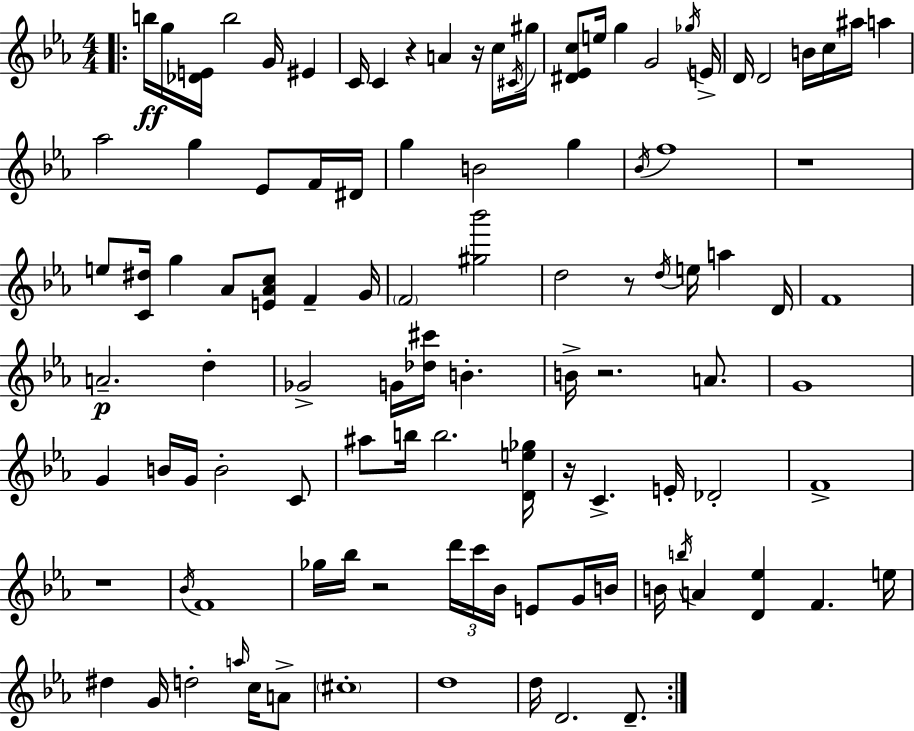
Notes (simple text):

B5/s G5/s [Db4,E4]/s B5/h G4/s E#4/q C4/s C4/q R/q A4/q R/s C5/s {C#4/s} G#5/s [D#4,Eb4,C5]/e E5/s G5/q G4/h {Gb5/s} E4/s D4/s D4/h B4/s C5/s A#5/s A5/q Ab5/h G5/q Eb4/e F4/s D#4/s G5/q B4/h G5/q {Bb4/s} F5/w R/w E5/e [C4,D#5]/s G5/q Ab4/e [E4,Ab4,C5]/e F4/q G4/s F4/h [G#5,Bb6]/h D5/h R/e {D5/s} E5/s A5/q D4/s F4/w A4/h. D5/q Gb4/h G4/s [Db5,C#6]/s B4/q. B4/s R/h. A4/e. G4/w G4/q B4/s G4/s B4/h C4/e A#5/e B5/s B5/h. [D4,E5,Gb5]/s R/s C4/q. E4/s Db4/h F4/w R/w {Bb4/s} F4/w Gb5/s Bb5/s R/h 3(D6/s C6/s Bb4/s) E4/e G4/s B4/s B4/s {B5/s} A4/q [D4,Eb5]/q F4/q. E5/s D#5/q G4/s D5/h {A5/s} C5/s A4/e C#5/w D5/w D5/s D4/h. D4/e.